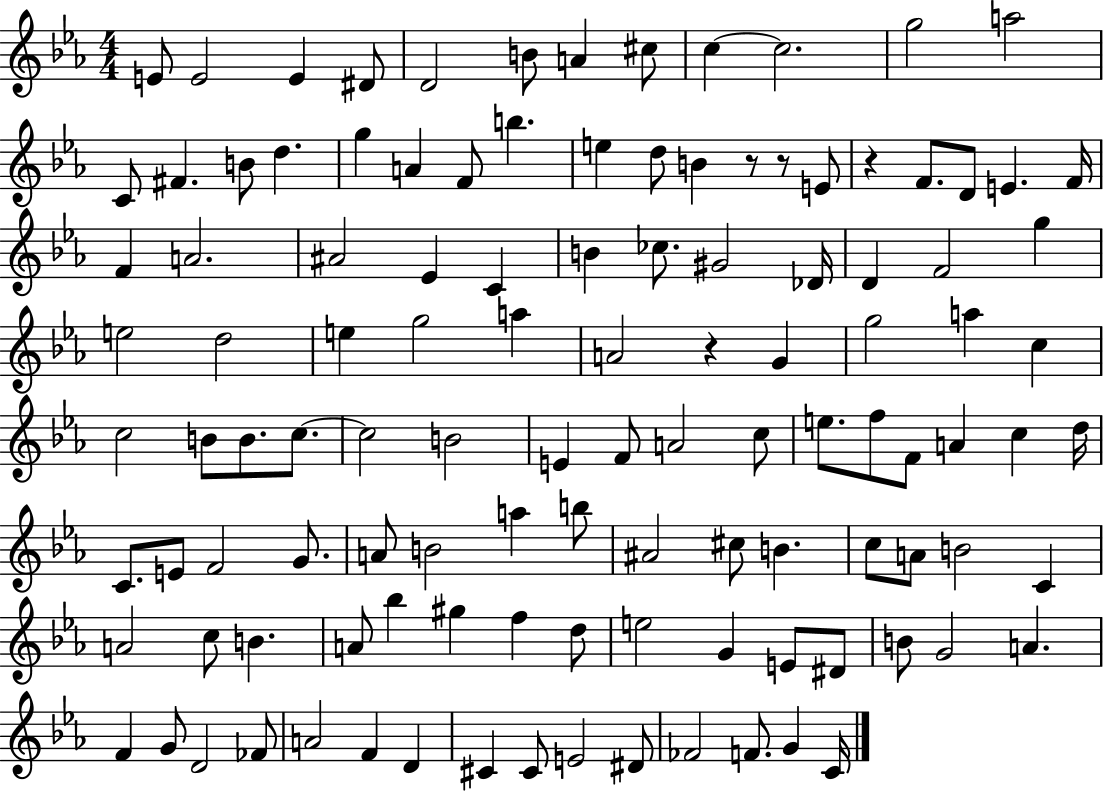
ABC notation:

X:1
T:
M:4/4
L:1/8
K:Eb
=E =E4 =E2 ^D | D4 =B =A2 ^c | c2- c6 | g4 =a4 |
C ^F3 =B d3 | g2 =A2 F =b3 | =e2 d =B2 z z =E | z2 F3/2 D =E3 F/2 |
F2 =A6 | ^A4 E2 C2 | =B2 _c3/2 ^G4 _D/2 | D2 F4 g2 |
=e4 d4 | =e2 g4 =a2 | =A4 z2 G2 | g4 =a2 c2 |
c4 =B =B3/2 c3/2- | c4 =B4 | =E2 F =A4 c | =e3/2 f F =A2 c2 d/2 |
C3/2 =E F4 G3/2 | =A =B4 =a2 =b | ^A4 ^c =B3 | c =A =B4 C2 |
=A4 c =B3 | =A b2 ^g2 f2 d | =e4 G2 =E ^D | =B G4 =A3 |
F2 G D4 _F | =A4 F2 D2 | ^C2 ^C =E4 ^D | _F4 =F3/2 G2 C/2 |]